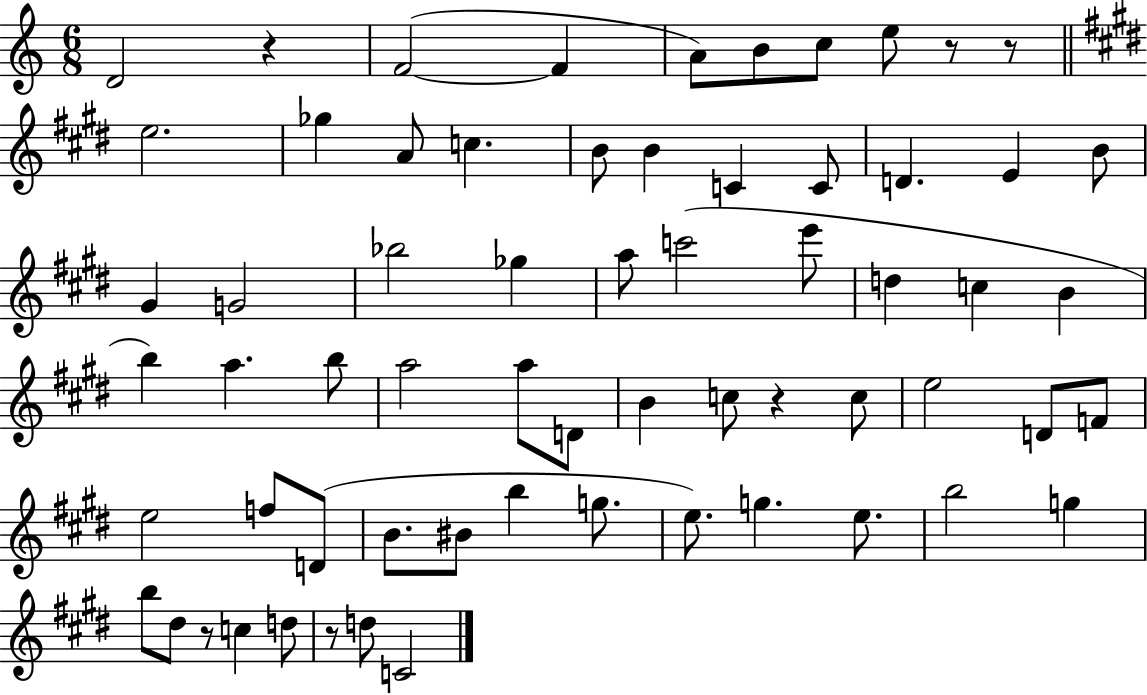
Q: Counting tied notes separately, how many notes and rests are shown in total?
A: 64